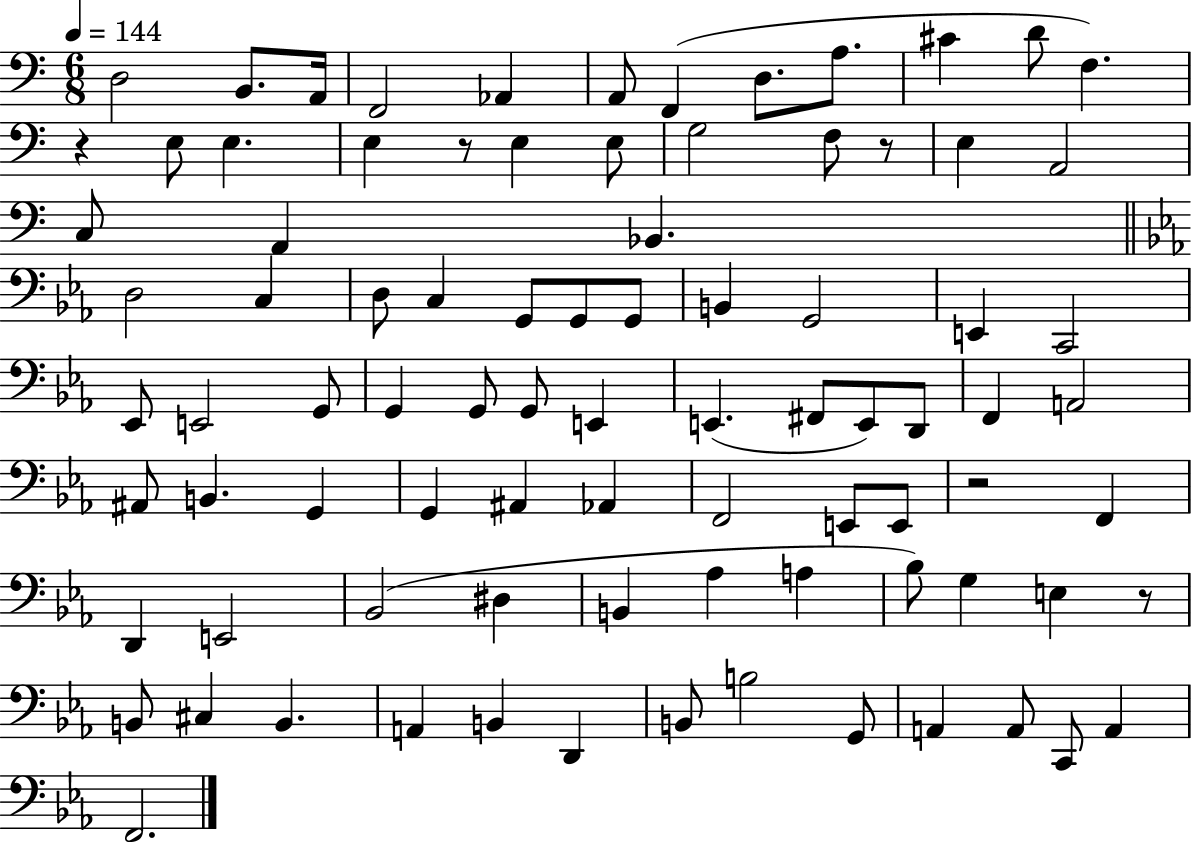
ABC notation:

X:1
T:
M:6/8
L:1/8
Q:1/4=144
K:C clef=bass
D,4 B,,3/2 A,,/2 | F,,4 _A,,2 | A,, (F,,2 D,3/2 A,3/2 | ^C2 D F,3) |
z2 E, E,3 | E,2 z E,2 E, | G,4 F, z | E,2 A,,4 |
C, A,,2 _B,,3 ||
K:Eb clef=bass
D,4 C,2 | D, C,2 G,, G,, G,, | =B,,2 G,,4 | =E,,2 C,,4 |
E,, =E,,4 G,, | G,,2 G,, G,, =E,,2 | (=E,,3 ^F,, =E,,) D,, | F,,2 =A,,4 |
^A,, =B,,3 G,,2 | G,,2 ^A,,2 _A,,2 | F,,4 =E,, =E,, | z4 F,,2 |
D,,2 =E,,4 | (B,,4 ^D,2 | =B,,2 A,2 =A,2 | B,) G,2 =E,2 z |
=B,, ^C,2 =B,,3 | =A,,2 =B,,2 D,,2 | =B,, =B,4 G,, | =A,,2 =A,, C,, =A,,2 |
F,,6 |]